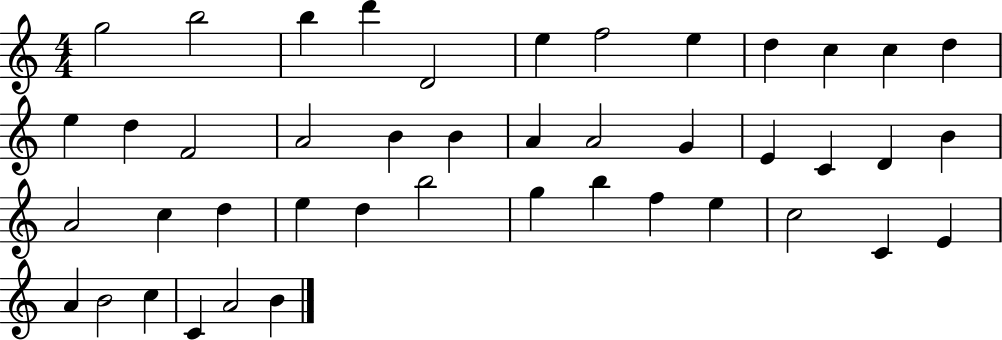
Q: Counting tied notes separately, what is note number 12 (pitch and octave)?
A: D5